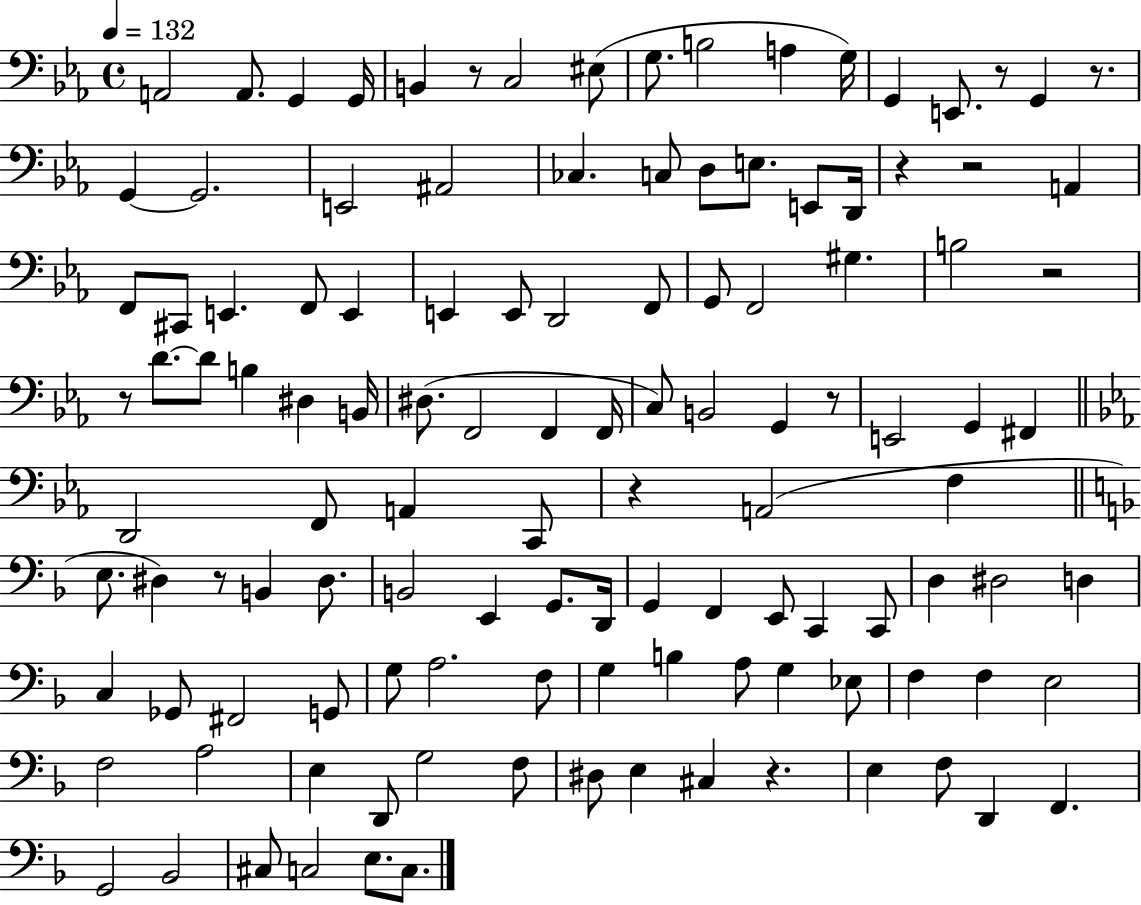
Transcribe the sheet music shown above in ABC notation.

X:1
T:
M:C
L:1/8
Q:1/4=132
K:Eb clef=bass
=A,,4 =A,,3/2 G,,2 G,,/2 | =B,,2 z C,4 (^E, | G,3/2 =B,4 =A,2 G,/2) | G,,2 =E,,3/2 z G,,2 z3/2 |
G,,2- G,,6 | =E,,4 ^A,,4 | _C,3 =C, D, =E,3/2 =E,, D,,/2 | z2 z4 =A,,2 |
F,, ^C,, =E,,3 F,, =E,,2 | =E,,2 =E,, D,,4 F,, | G,, F,,4 ^G,3 | =B,4 z4 |
z D3/2- D =B,2 ^D,2 =B,,/2 | (^D,3/2 F,,4 F,,2 F,,/2 | C,) =B,,4 G,,2 z | =E,,4 G,,2 ^F,,2 ||
K:Eb clef=bass
D,,4 F,, =A,,2 C,, | z2 (=A,,4 F,2 ||
K:Dm clef=bass
E,3/2 ^D,2) z =B,,2 ^D,3/2 | =B,,4 E,,2 G,,3/2 D,,/2 | G,,2 F,,2 E,, C,,2 C,, | D,2 ^D,4 =D,2 |
C,2 _G,, ^F,,4 =G,, | G, A,6 F, | G,2 =B,2 A, G,2 _E, | F,2 F,2 E,4 |
F,4 A,4 | E,2 D,, G,4 F, | ^D, E,2 ^C,2 z3 | E,2 F, D,,2 F,,3 |
G,,4 B,,4 | ^C, =C,4 E,3/2 =C,3/2 |]